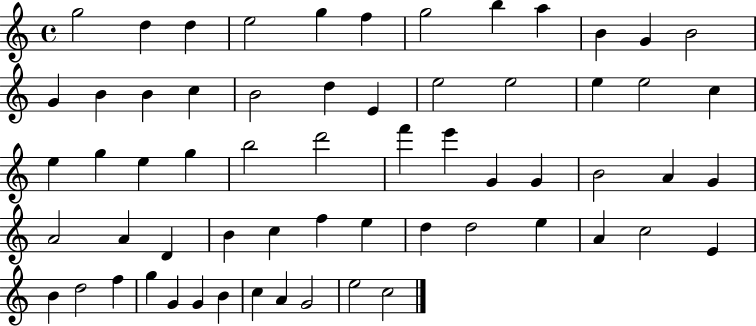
G5/h D5/q D5/q E5/h G5/q F5/q G5/h B5/q A5/q B4/q G4/q B4/h G4/q B4/q B4/q C5/q B4/h D5/q E4/q E5/h E5/h E5/q E5/h C5/q E5/q G5/q E5/q G5/q B5/h D6/h F6/q E6/q G4/q G4/q B4/h A4/q G4/q A4/h A4/q D4/q B4/q C5/q F5/q E5/q D5/q D5/h E5/q A4/q C5/h E4/q B4/q D5/h F5/q G5/q G4/q G4/q B4/q C5/q A4/q G4/h E5/h C5/h